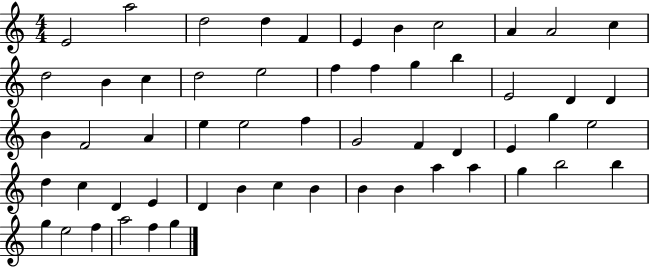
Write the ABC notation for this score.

X:1
T:
M:4/4
L:1/8
K:C
E4 a4 | d4 d2 F2 | E2 B2 c4 | A2 A4 c2 |
d4 B2 c2 | d4 e4 | f2 f2 g2 b2 | E4 D2 D2 |
B2 F4 A2 | e2 e4 f2 | G4 F2 D2 | E2 g2 e4 |
d2 c2 D2 E2 | D2 B2 c2 B2 | B2 B2 a2 a2 | g2 b4 b2 |
g2 e4 f2 | a4 f2 g2 |]